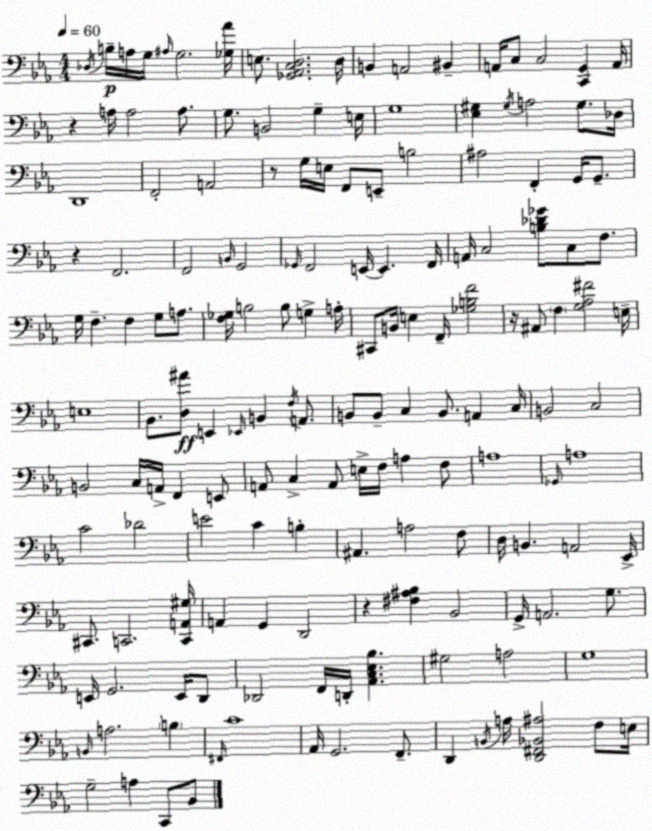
X:1
T:
M:4/4
L:1/8
Q:1/4=60
K:Eb clef=bass
{/_D,/2} !p!!tenuto!=B,/2 =A,/2 G,/2 {^A,/2} G,6 [_G,_A]/2 | =E,3/2 [_G,,A,,C,D,]6 D,/2 | =B,,2 =A,,4 !tenuto!^B,,2 | =A,,/2 C, C,4 [C,,G,,]2 =A,,/2 |
z2 =A,/2 =A,4 =A,3/2 | G,3/2 =B,,4 !tenuto!G,2 =E,/2 | G,8 | [E,^G,]2 {/^G,/2} =A,4 ^G,3/2 _D,/2 |
D,,8 | .F,,4 =A,,4 | z G,/2 =E,/2 F,, !tenuto!=E,, =B,4 | ^A,4 .F,,2 G,,/2 !tenuto!G,,3/2 |
z2 F,,6 | F,,4 {=B,,/2} G,,4 | {_G,,/2} F,,4 =E,,/2- =E,,3 F,,/2 | =A,,/2 C,4 [=B,_D_G] C, F,3/2 |
G,/2 !tenuto!F,3 F,2 G, =A,3/2 | [F,_G,]/2 =B,4 =B, !accent!=G,2 .=A,/2 | ^C,, =B,,/2 =E,2 !tenuto!F,,/2 [_G,=B,F]4 | z/2 ^A,, F,2 [G,_A,^F]4 !tenuto!=E,/2 |
=E,8 | B,,3/2 !ff![D,^A] =E,,2 {_E,,/2} =B,,2 {/F,/2} =A,,3/2 | =B,, !tenuto!=B,, C,2 =B,,3/2 =A,,2 C,/2 | =B,,4 C,4 |
=B,,4 C,/2 !accent!=A,,/2 F,,2 =E,, | =A,, !accent!C,2 =A,, !accent!=E,/2 F,/2 =A,2 F, | =A,8 | {_G,,/2} =A,8 |
C4 _D4 | =E4 C2 .=B,2 | ^A,,3 =A,4 F, | D,/2 =B,,3 =A,,4 !accent!E,,/2 |
^C,,3/2 =C,,6 [=C,,=A,,^G,]/2 | =A,,2 G,,2 D,,4 | z2 [^F,^A,B,]2 B,,4 | !accent!G,,/2 =A,,6 G,3/2 |
=E,,/2 G,,6 =E,,/2 D,, | _D,,4 F,,/2 .=D,,/2 [A,,C,E,B,]3 | ^G,4 =A,4 | G,8 |
{=B,,/2} =A,6 =B,2 | {^F,,/2} C8 | A,,/2 G,,6 !tenuto!F,,3/2 | D,,2 {/=B,,/2} =A,/2 [D,,^F,,_B,,^A,]4 =F, =E,/2 |
!tenuto!G,4 =A,2 C,, B,, |]